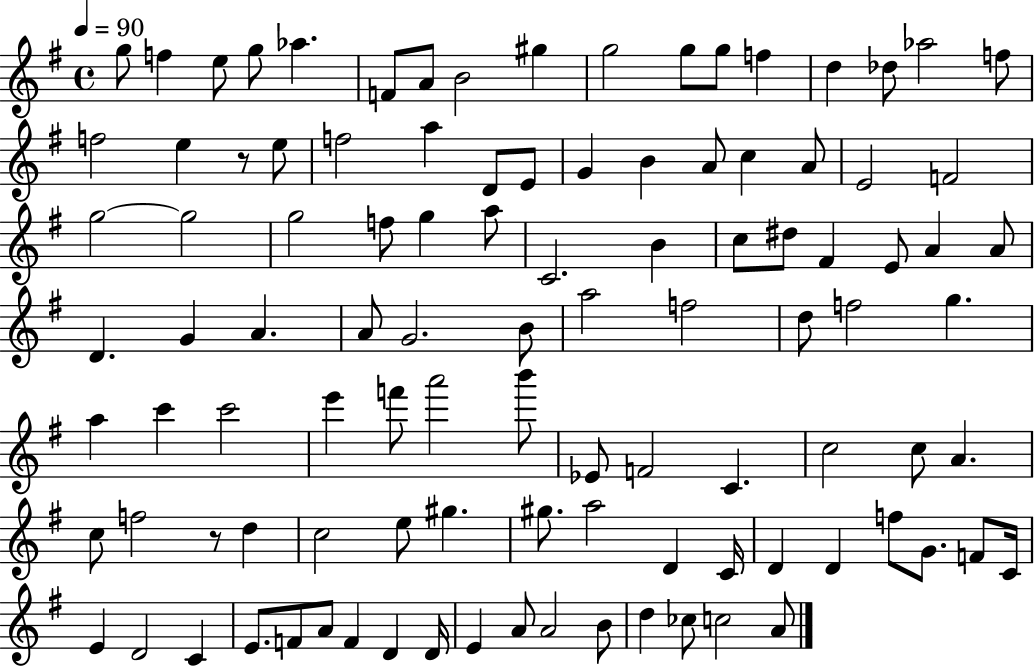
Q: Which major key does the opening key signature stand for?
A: G major